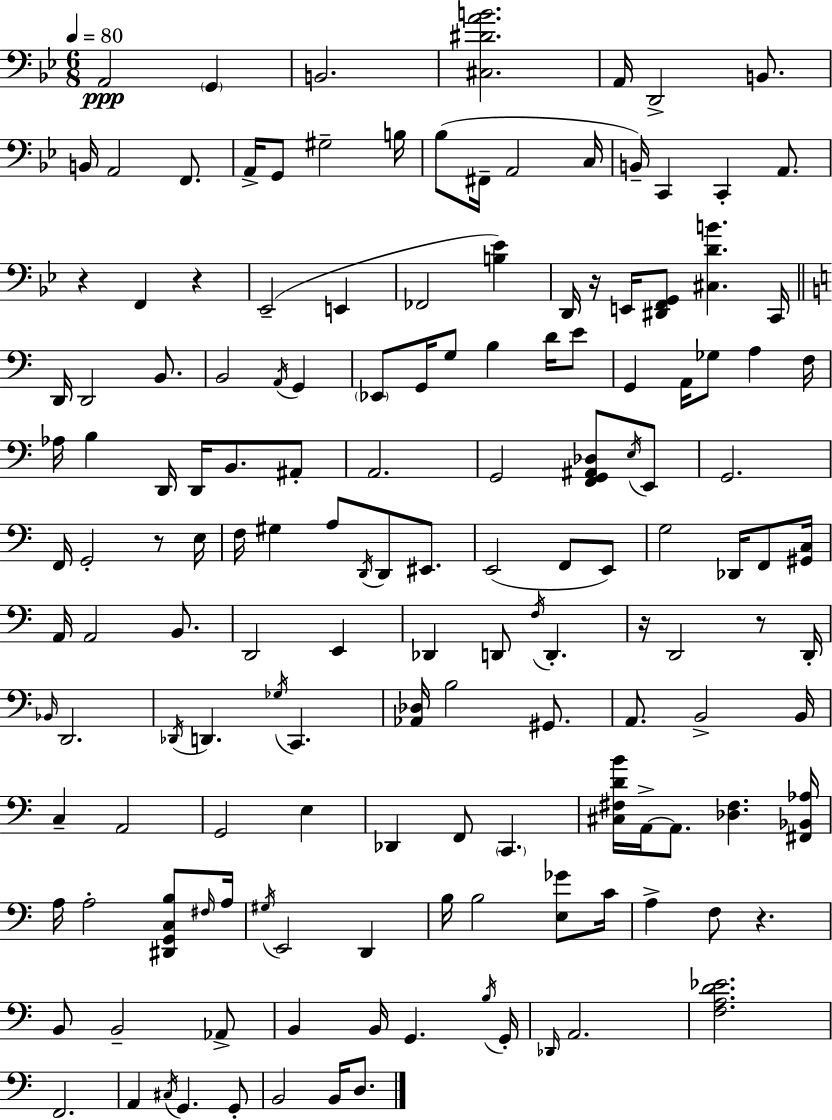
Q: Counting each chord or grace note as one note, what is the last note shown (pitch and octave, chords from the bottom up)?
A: D3